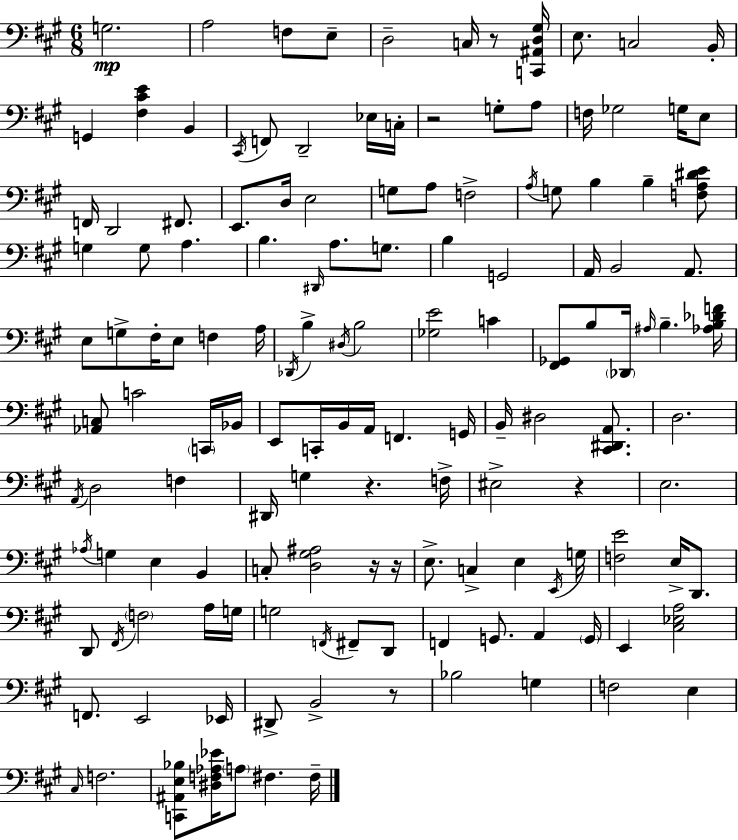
G3/h. A3/h F3/e E3/e D3/h C3/s R/e [C2,A#2,D3,G#3]/s E3/e. C3/h B2/s G2/q [F#3,C#4,E4]/q B2/q {C#2/s} F2/e D2/h Eb3/s C3/s R/h G3/e A3/e F3/s Gb3/h G3/s E3/e F2/s D2/h F#2/e. E2/e. D3/s E3/h G3/e A3/e F3/h {A3/s} G3/e B3/q B3/q [F3,A3,D#4,E4]/e G3/q G3/e A3/q. B3/q. {D#2/s} A3/e. G3/e. B3/q G2/h A2/s B2/h A2/e. E3/e G3/e F#3/s E3/e F3/q A3/s {Db2/s} B3/q {D#3/s} B3/h [Gb3,E4]/h C4/q [F#2,Gb2]/e B3/e Db2/s {A#3/s} B3/q. [Ab3,B3,Db4,F4]/s [Ab2,C3]/e C4/h C2/s Bb2/s E2/e C2/s B2/s A2/s F2/q. G2/s B2/s D#3/h [C#2,D#2,A2]/e. D3/h. {A2/s} D3/h F3/q D#2/s G3/q R/q. F3/s E#3/h R/q E3/h. {Ab3/s} G3/q E3/q B2/q C3/e [D3,G#3,A#3]/h R/s R/s E3/e. C3/q E3/q {E2/s} G3/s [F3,E4]/h E3/s D2/e. D2/e {F#2/s} F3/h A3/s G3/s G3/h {F2/s} F#2/e D2/e F2/q G2/e. A2/q G2/s E2/q [C#3,Eb3,A3]/h F2/e. E2/h Eb2/s D#2/e B2/h R/e Bb3/h G3/q F3/h E3/q {C#3/s} F3/h. [C2,A#2,E3,Bb3]/e [D#3,F3,Ab3,Eb4]/s A3/e F#3/q. F#3/s